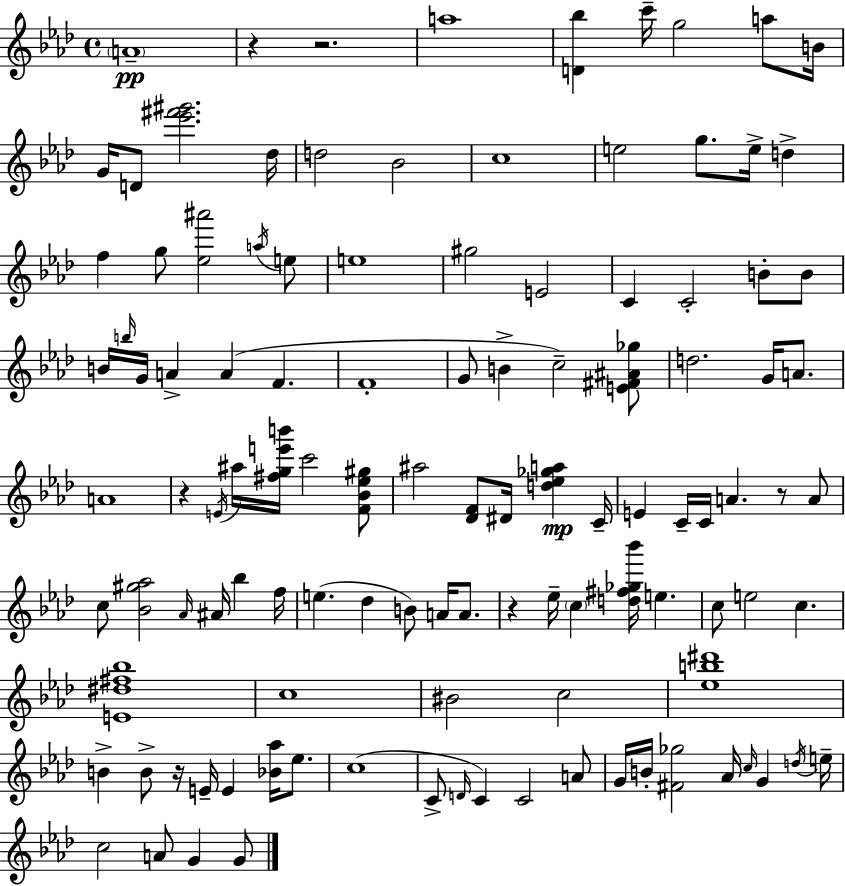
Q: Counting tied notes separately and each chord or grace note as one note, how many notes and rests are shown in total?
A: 113